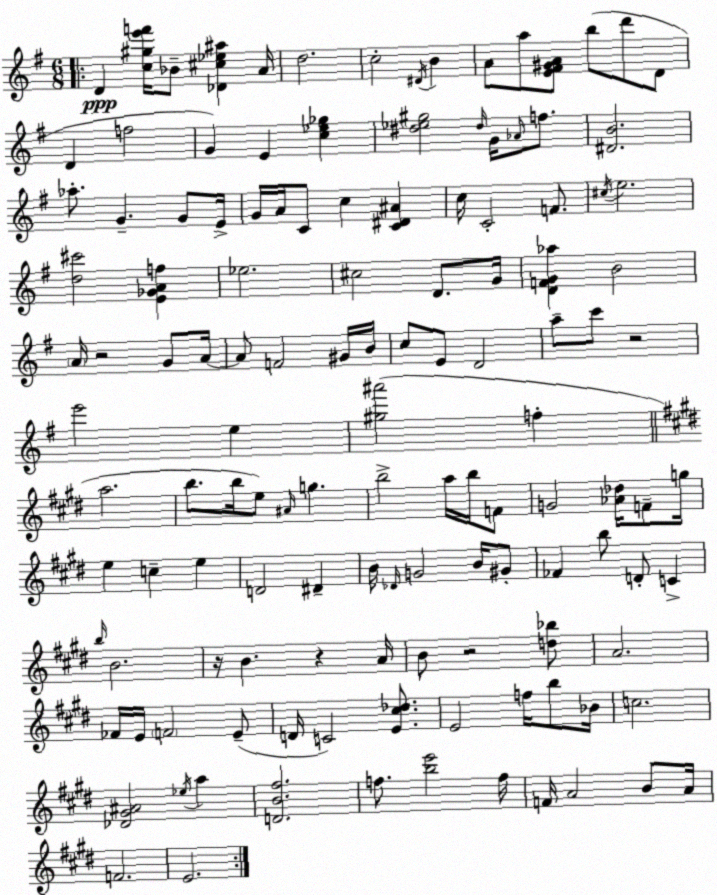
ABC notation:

X:1
T:
M:6/8
L:1/8
K:G
|: !ppp!D2 [c^ge'=f']/2 !tenuto!_B [_D^c_e^a]2 =A/2 | d6 | .c4 {/^D/2} B2 | A a [EF^GA] (b d' D |
D2 =f4 | G2) E2 [c_e_g]2 | [^d_e^g]4 {^d/2} =G/2 {_A/2} =f3/2 | [^DB]6 |
._a3/2 !tenuto!G3 G !accent!E/2 | G/2 A/2 C c2 [C^D^A]2 | c/2 .C4 =F3/2 | {/^c/2} e6 |
[d^c']4 [E_GA=f]2 | _e6 | ^c4 D3/2 G/2 | [D=FG_a]2 B4 |
A/2 z4 G A/2- | A =F4 ^G/2 B/2 | c E D4 | !tenuto!a c' z4 |
e'4 e2 | ([^g^a']4 .=f2 ||
K:E
a6 | b3/2 b/2 e) {^A/2} =g3 | !accent!b4 a/2 b/2 =F | =G4 [_A_d]/2 !tenuto!=F =g/2 |
e2 !tenuto!=c2 e2 | =D4 !tenuto!^D2 | B/2 {_D/2} =G4 B/2 .^G | _F2 b .=D !accent!=C2 |
{b/2} B6 | z/2 B3 z2 A/2 | B z4 [=d_b] | A6 |
_F/2 E/2 =F4 (!tenuto!E | =D/2 =C4) [E^c_d]3/2 | E4 =f/2 b _B/2 | =c6 |
[_DG^A]4 {/_e/2} =a2 | [=DBf]6 | =f3/2 [be']4 =f/2 | =F/2 A4 B A/2 |
=F6 | E6 :|